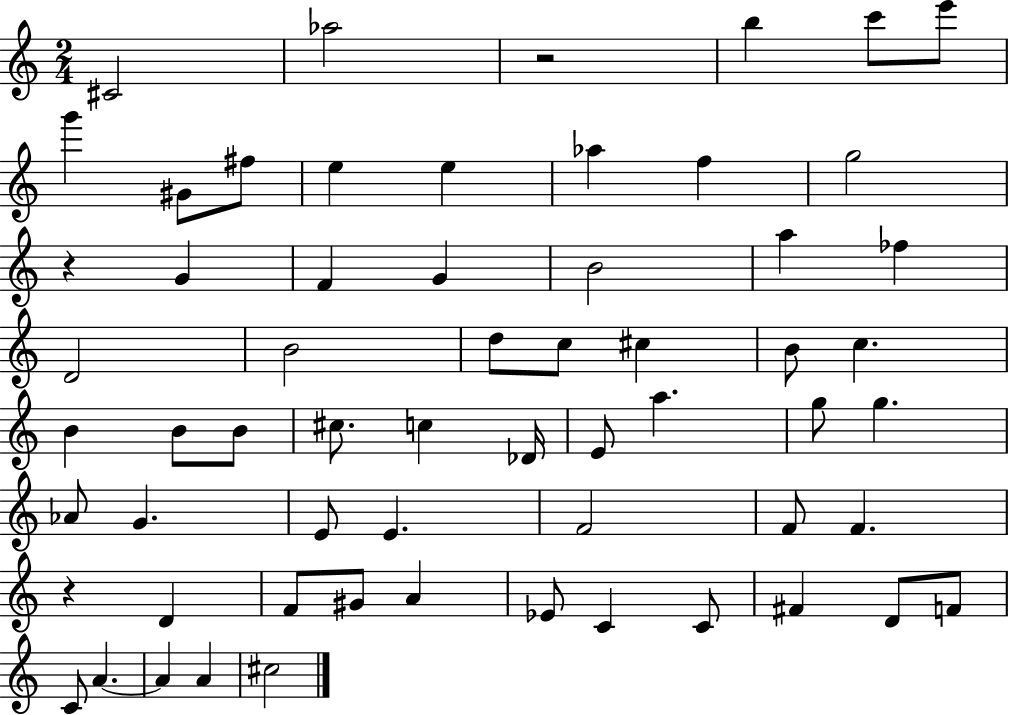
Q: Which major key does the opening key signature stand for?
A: C major